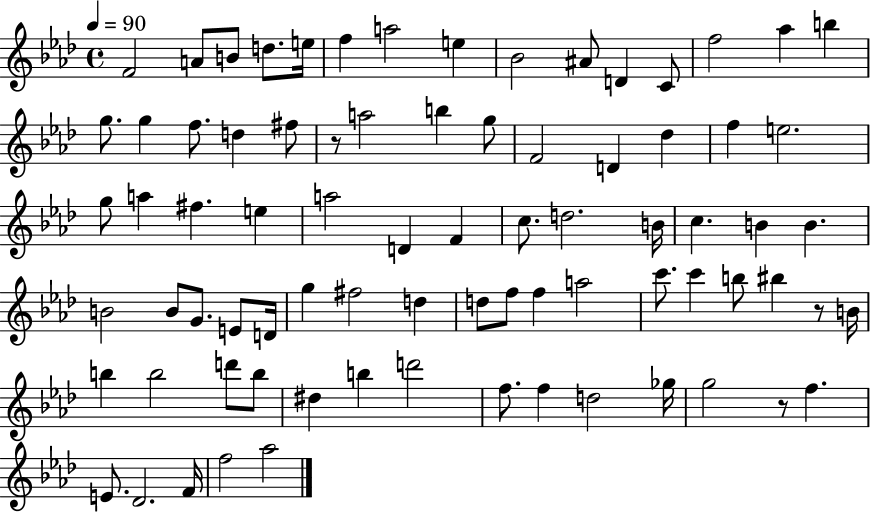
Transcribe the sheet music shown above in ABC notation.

X:1
T:
M:C
L:1/8
Q:1/4=90
K:Ab
F4 =A =B =d3/2 =e/2 | f2 =a4 =e2 | B4 ^A =D2 C | f4 a2 =b2 |
g3/2 g2 f3/2 =d2 ^f | z =a4 =b2 g | F4 =D2 _d2 | f2 =e6 |
g =a2 ^f3 =e2 | =a4 =D2 F2 | c3/2 =d6 =B/2 | c3 =B2 =B3 |
=B4 =B G3/2 =E =D/2 | g2 ^f4 =d2 | =d f f2 =a4 | c'3/2 c'2 =b ^b2 z =B/2 |
=b2 =b4 =d' =b | ^d2 =b2 =d'4 | f3/2 f2 =d4 _g/2 | g4 z f3 |
=E3/2 D6 F/2 | f4 a4 |]